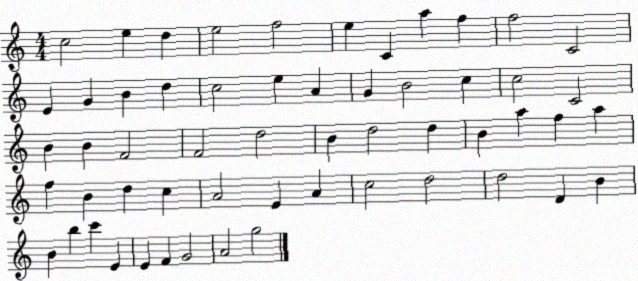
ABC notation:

X:1
T:
M:4/4
L:1/8
K:C
c4 e2 d2 | e4 f4 | e2 C2 a2 f2 | f4 C4 |
E2 G2 B2 d2 | c4 e2 A2 | G2 B4 c2 | c4 C4 |
B2 B2 F4 | F4 d4 | B2 d4 d2 | B2 a2 f2 a2 |
f2 B2 d2 c2 | A4 E2 A2 | c4 d4 | d4 D2 B2 |
B2 b2 c'2 E2 | E2 F2 G4 | A4 g4 |]